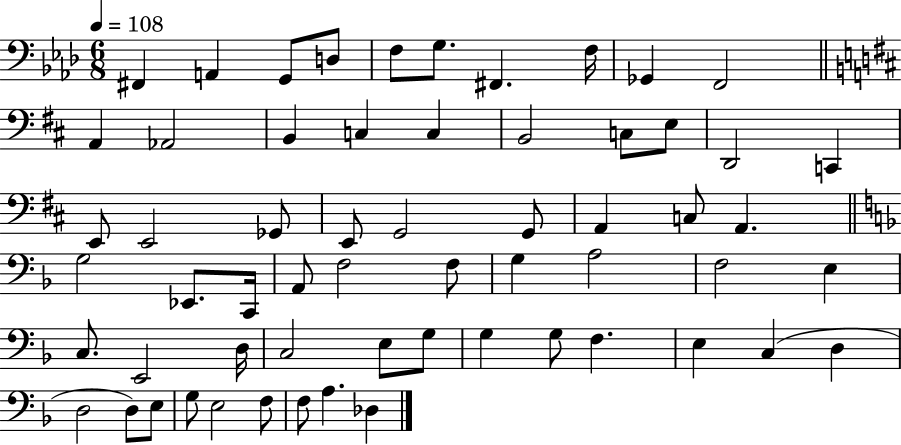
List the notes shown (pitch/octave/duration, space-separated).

F#2/q A2/q G2/e D3/e F3/e G3/e. F#2/q. F3/s Gb2/q F2/h A2/q Ab2/h B2/q C3/q C3/q B2/h C3/e E3/e D2/h C2/q E2/e E2/h Gb2/e E2/e G2/h G2/e A2/q C3/e A2/q. G3/h Eb2/e. C2/s A2/e F3/h F3/e G3/q A3/h F3/h E3/q C3/e. E2/h D3/s C3/h E3/e G3/e G3/q G3/e F3/q. E3/q C3/q D3/q D3/h D3/e E3/e G3/e E3/h F3/e F3/e A3/q. Db3/q